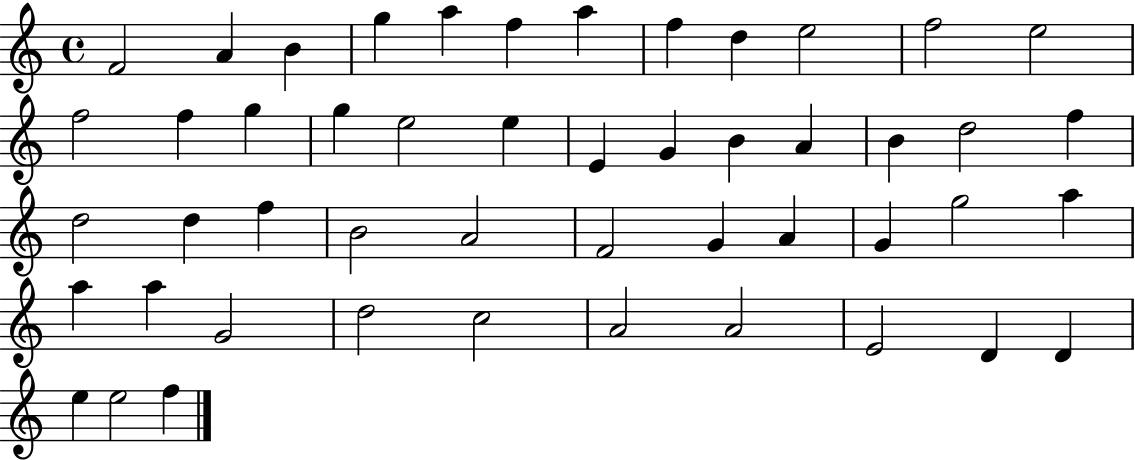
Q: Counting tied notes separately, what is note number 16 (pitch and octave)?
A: G5